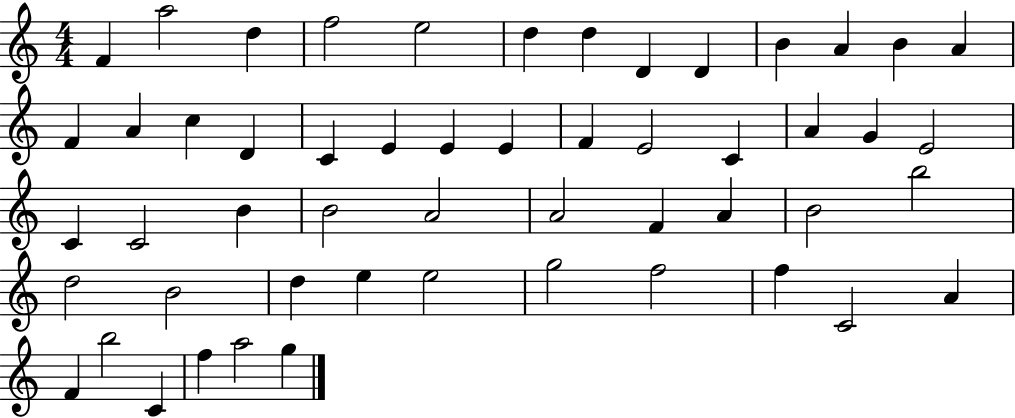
F4/q A5/h D5/q F5/h E5/h D5/q D5/q D4/q D4/q B4/q A4/q B4/q A4/q F4/q A4/q C5/q D4/q C4/q E4/q E4/q E4/q F4/q E4/h C4/q A4/q G4/q E4/h C4/q C4/h B4/q B4/h A4/h A4/h F4/q A4/q B4/h B5/h D5/h B4/h D5/q E5/q E5/h G5/h F5/h F5/q C4/h A4/q F4/q B5/h C4/q F5/q A5/h G5/q